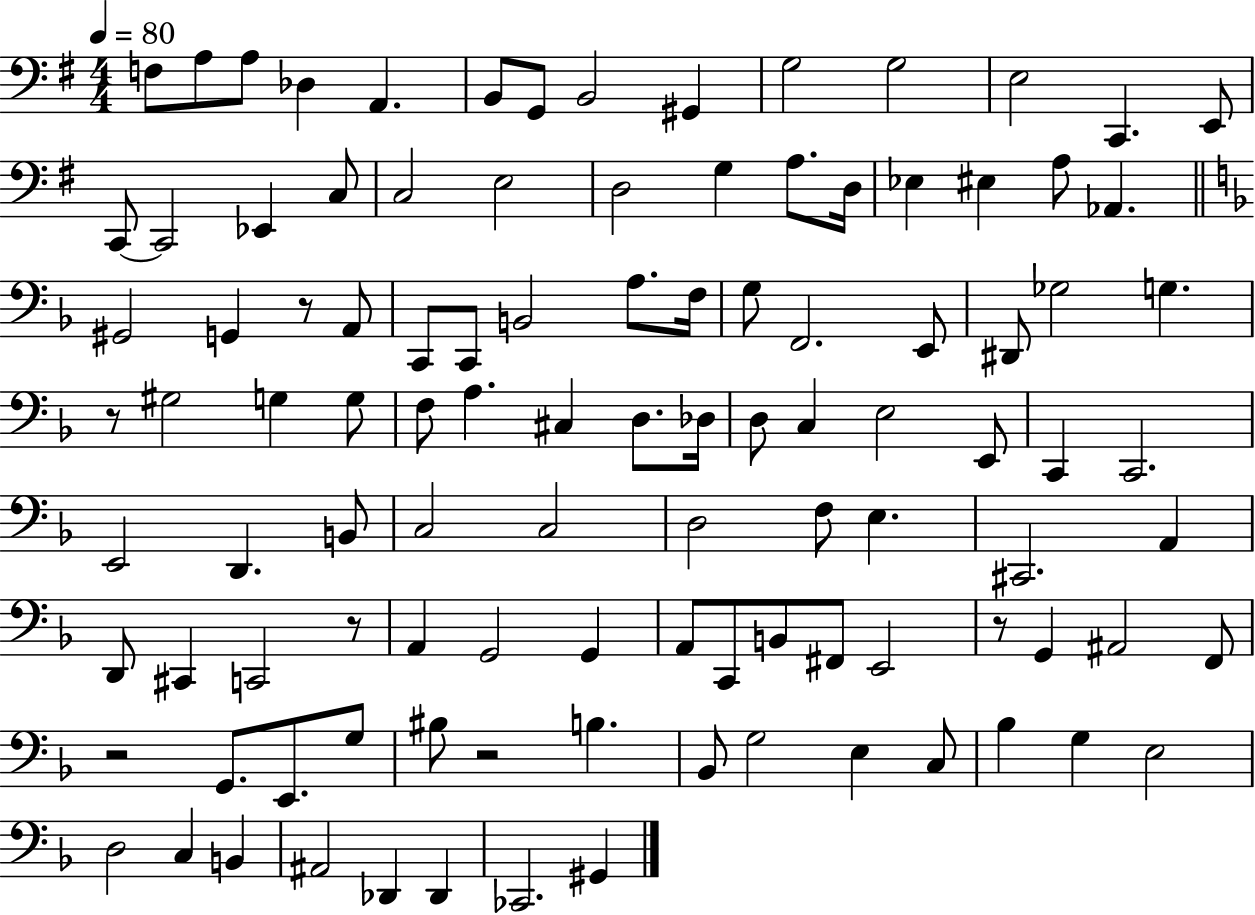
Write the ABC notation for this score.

X:1
T:
M:4/4
L:1/8
Q:1/4=80
K:G clef=bass
=F, A, A, _D,2 A,,3 | B,, G,, B,,4 ^G,,2 | G,4 G,4 | E,4 C,,3 E,, |
C,,- C,,4 _E,,2 C, | C,4 E,4 | D,4 G,2 A,3/2 D,/2 | _E,2 ^E,2 A, _A,,3 ||
K:F clef=bass
^G,,4 =G,,2 z A,, | C,, C,, =B,,4 A,3/2 F,/2 | G, F,,6 E,, | ^D,, _G,4 =G,3 |
z ^G,4 =G,2 =G, | F, A,3 ^C,2 D,3/2 _D,/2 | D, C,2 E,4 E,, | C,,2 C,,6 |
E,,4 D,,3 =B,, | C,4 C,4 | D,4 F, E,3 | ^C,,6 A,,2 |
D,, ^C,,2 =C,,4 z | A,,2 G,,4 G,,2 | A,, C,, =B,, ^F,, E,,4 | z G,,2 ^A,,4 F,, |
z4 G,,3/2 E,,3/2 G, | ^B, z4 =B,3 | B,, G,4 E,2 C, | B,2 G,2 E,4 |
D,4 C,2 =B,,2 | ^A,,4 _D,,2 _D,,2 | _C,,6 ^G,,2 |]